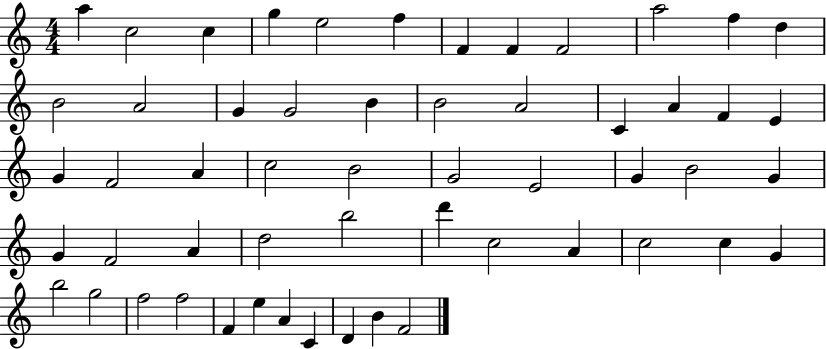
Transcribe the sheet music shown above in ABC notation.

X:1
T:
M:4/4
L:1/8
K:C
a2 c4 c2 | g2 e4 f2 | F2 F2 F4 | a4 f2 d2 |
B4 A4 | G2 G4 B2 | B4 A4 | C2 A2 F2 E2 |
G2 F4 A2 | c4 B4 | G4 E4 | G2 B4 G2 |
G2 F4 A2 | d4 b4 | d'2 c4 A2 | c4 c2 G2 |
b4 g4 | f4 f4 | F2 e2 A2 C2 | D2 B2 F4 |]